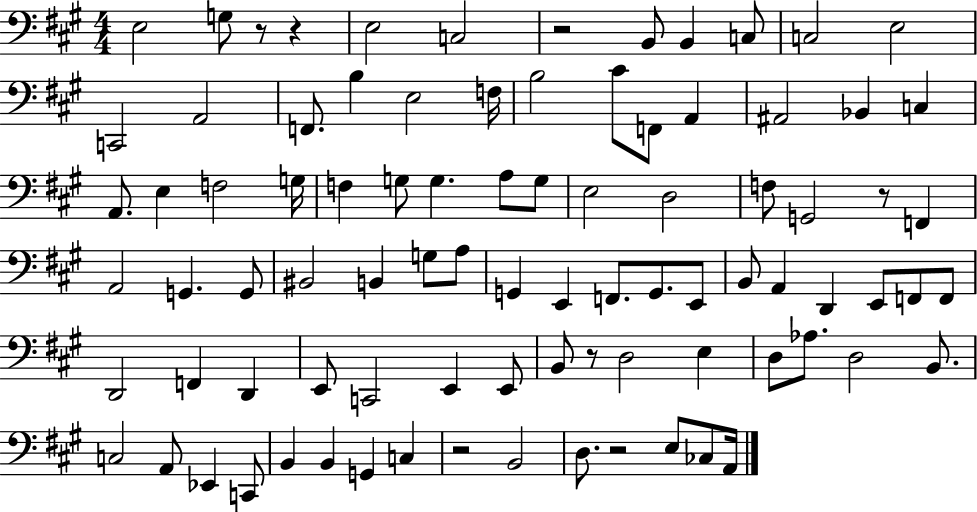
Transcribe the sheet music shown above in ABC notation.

X:1
T:
M:4/4
L:1/8
K:A clef=bass
E,4 =G, z z2 | E,4 =C,4 | z4 B,, B,,2 =C, | =C,4 E,4 |
=C,,4 A,,4 | =F,,3/2 B,2 E,4 =F,/2 | B,4 C =F,, A,,2 | ^A,,4 _B,,2 =C,2 |
A,,3/2 E,2 =F,4 =G,/2 | =F,2 =G, =G,3 A, =G, | E,4 D,4 | =F, =G,,4 z =F,,2 |
A,,4 =G,,3 =G,, | ^B,,4 =B,,2 =G, A, | =G,,2 E,,2 =F,,3/2 =G,,3/2 E,, | B,, A,,2 D,,2 E,, =F,, =F,, |
D,,4 =F,,2 D,,2 | E,, =C,,4 E,,2 E,, | B,, z D,4 E,2 | D, _A,3/2 D,4 B,,3/2 |
=C,4 A,, _E,,2 =C,, | B,,2 B,,2 =G,,2 =C,2 | z4 B,,4 | D,3/2 z4 E, _C, A,,/2 |]